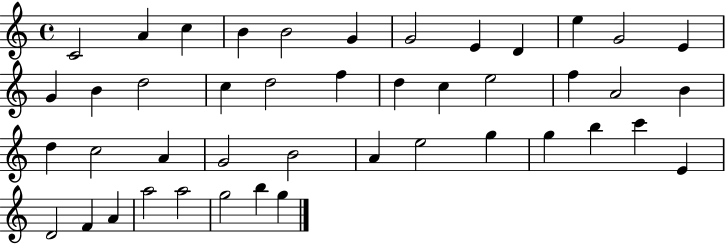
C4/h A4/q C5/q B4/q B4/h G4/q G4/h E4/q D4/q E5/q G4/h E4/q G4/q B4/q D5/h C5/q D5/h F5/q D5/q C5/q E5/h F5/q A4/h B4/q D5/q C5/h A4/q G4/h B4/h A4/q E5/h G5/q G5/q B5/q C6/q E4/q D4/h F4/q A4/q A5/h A5/h G5/h B5/q G5/q